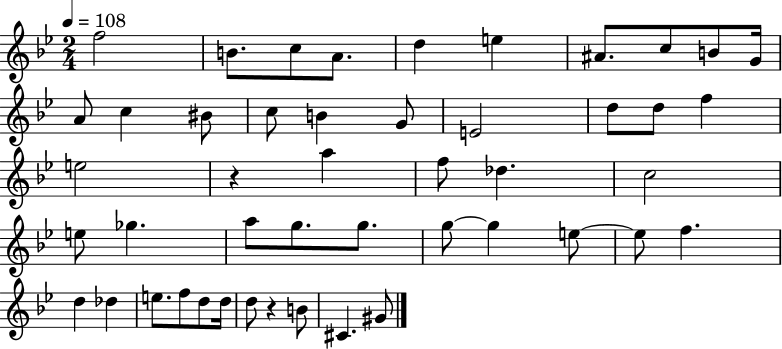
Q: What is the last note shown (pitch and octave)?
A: G#4